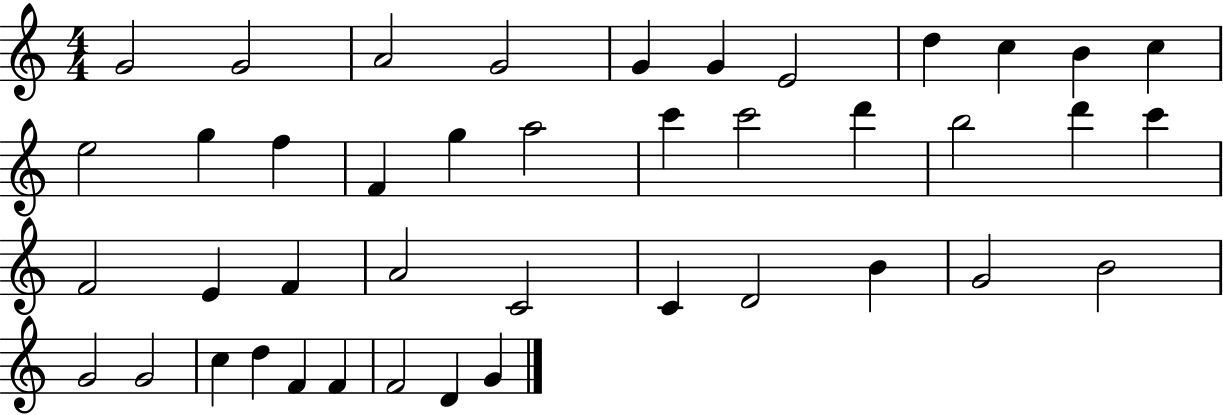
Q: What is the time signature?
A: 4/4